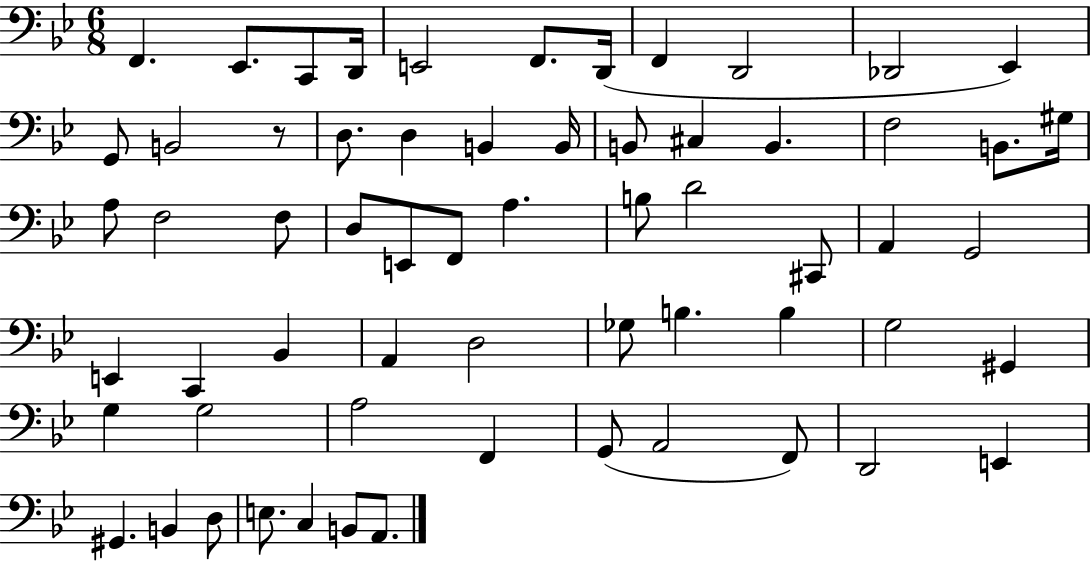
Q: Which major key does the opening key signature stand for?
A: Bb major